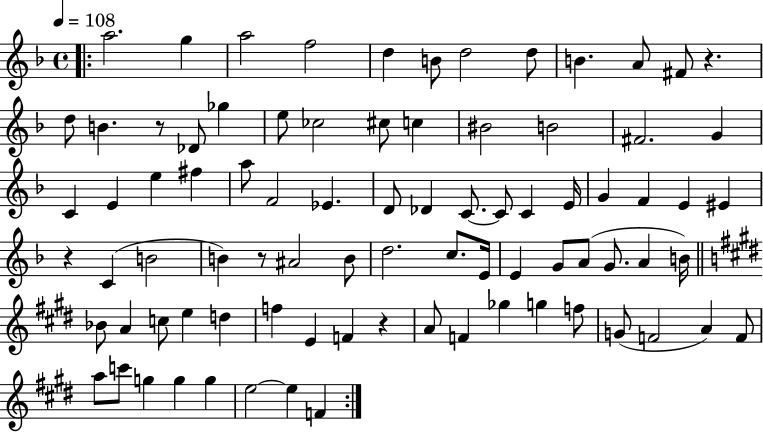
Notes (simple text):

A5/h. G5/q A5/h F5/h D5/q B4/e D5/h D5/e B4/q. A4/e F#4/e R/q. D5/e B4/q. R/e Db4/e Gb5/q E5/e Cb5/h C#5/e C5/q B#4/h B4/h F#4/h. G4/q C4/q E4/q E5/q F#5/q A5/e F4/h Eb4/q. D4/e Db4/q C4/e. C4/e C4/q E4/s G4/q F4/q E4/q E#4/q R/q C4/q B4/h B4/q R/e A#4/h B4/e D5/h. C5/e. E4/s E4/q G4/e A4/e G4/e. A4/q B4/s Bb4/e A4/q C5/e E5/q D5/q F5/q E4/q F4/q R/q A4/e F4/q Gb5/q G5/q F5/e G4/e F4/h A4/q F4/e A5/e C6/e G5/q G5/q G5/q E5/h E5/q F4/q